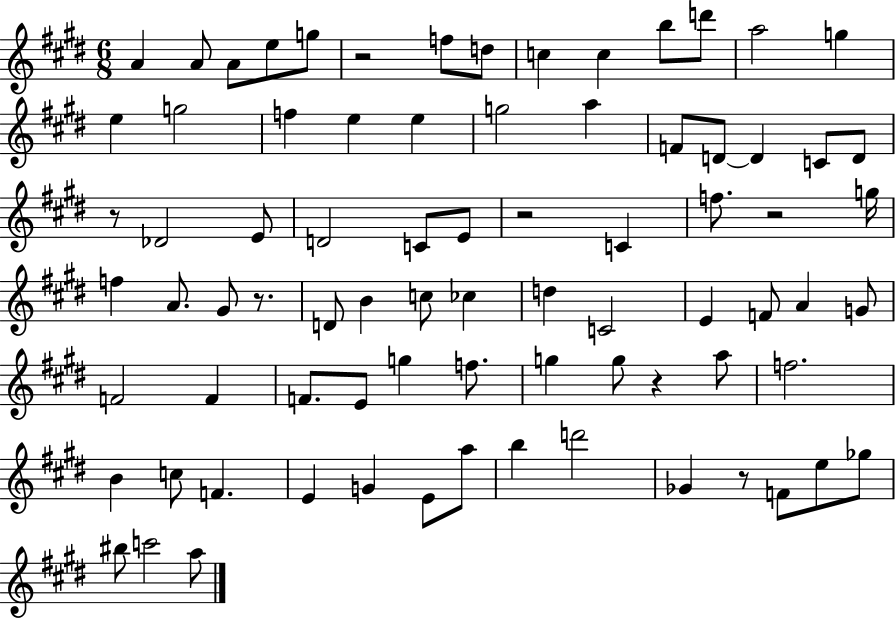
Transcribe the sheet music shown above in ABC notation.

X:1
T:
M:6/8
L:1/8
K:E
A2 A A e =g | z4 =f =d | =c2 =c2 b =d' | a4 =g2 |
e2 =g4 | =f2 e2 e2 | =g4 a2 | =F =D- =D2 =C =D |
z _D4 E | =D4 =C E | z4 =C2 | =f3/2 z4 =g/2 |
=f2 A3/2 G z3/2 | =D B2 =c _c2 | =d2 =C4 | E2 =F A2 =G |
=F4 =F2 | =F3/2 E =g2 =f3/2 | =g2 =g z2 a | =f6 |
B2 =c =F3 | E2 =G2 E a | b2 =d'4 | _G2 z =F e _g |
^b =c'4 a |]